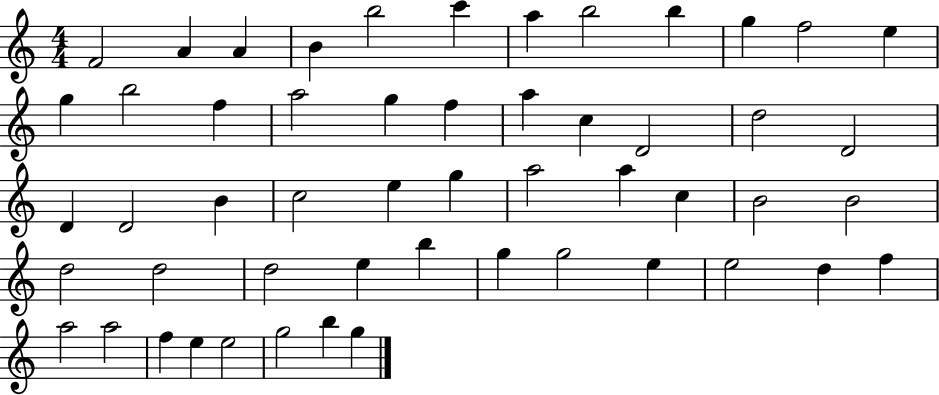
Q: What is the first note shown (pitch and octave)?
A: F4